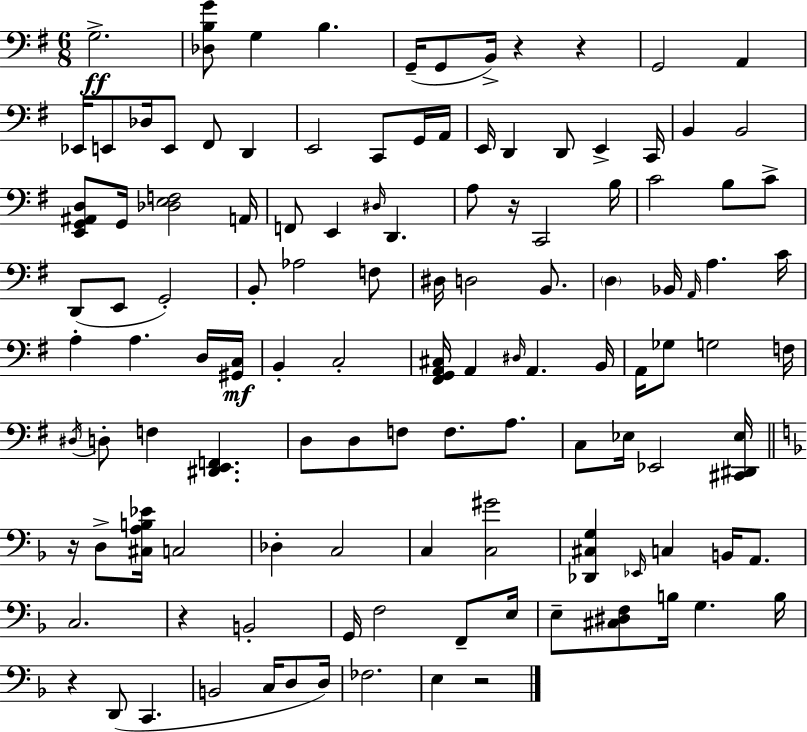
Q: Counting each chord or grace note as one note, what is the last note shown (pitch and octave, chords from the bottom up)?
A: E3